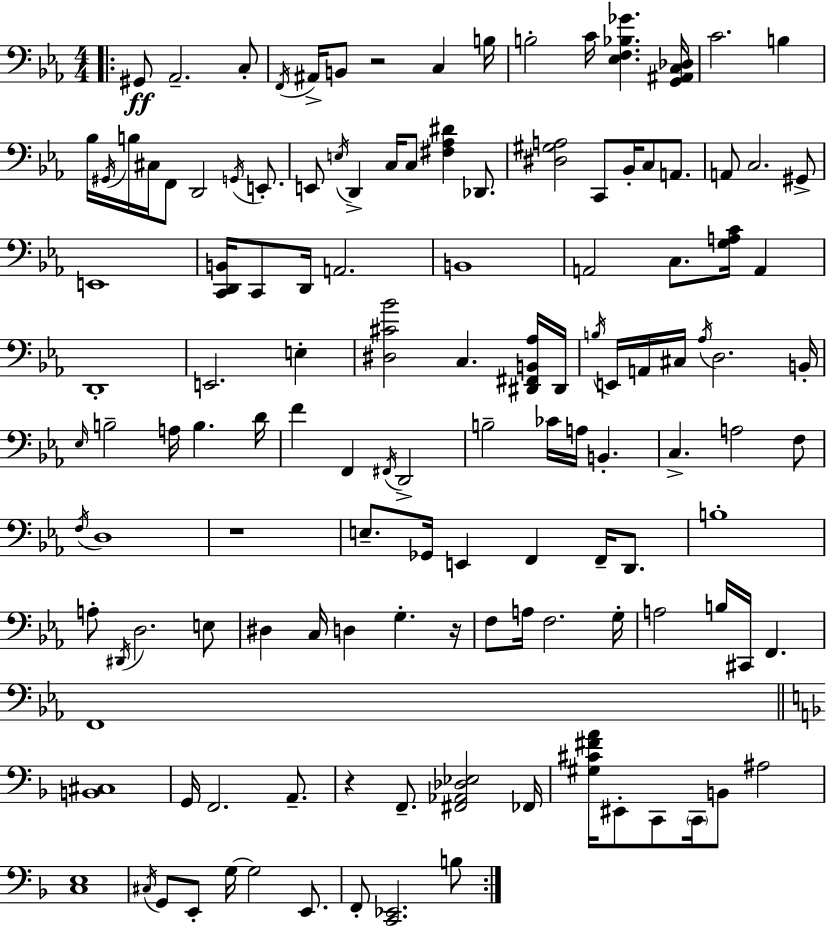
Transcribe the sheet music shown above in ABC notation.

X:1
T:
M:4/4
L:1/8
K:Cm clef=bass
|: !ff!^G,, !tenuto!A,,6 .C, | {/F,,/2} !accent!^A,,/2 =B,, z4 C,2 =B,/2 | .=B,4 C/2 [E,F,_B,_G]3 [=G,,^A,,C,_D,]/2 | C6 =B,2 |
B,/2 {/^G,,/2} =B,/2 ^C,/2 F,, D,,4 {/=G,,/2} .=E,,3/2 | =E,, {/=E,/2} !accent!D,,2 C,/2 C, [^F,A,^D]2 _D,,3/2 | [^D,^G,=A,]4 C,, .B,,/2 C, =A,,3/2 | =A,, C,6 !accent!^G,, |
=E,,8 | [C,,D,,=B,,]/2 C,, D,,/2 =A,,6 | =B,,8 | =A,,4 C,3/2 [G,=A,C]/2 =A,,2 |
.D,,8 | =E,,6 .=E,2 | [^D,^CB]4 =C,3 [^D,,^F,,=B,,A,]/2 ^D,,/2 | {/=B,/2} =E,,/2 =A,,/2 ^C,/2 {/_A,/2} D,6 .=B,,/2 |
{E,/2} !tenuto!=B,4 =A,/2 =B,3 D/2 | F2 F,,2 {/^F,,/2} !accent!D,,4 | !tenuto!=B,4 _C/2 =A,/2 .=B,,3 | !accent!C,3 =A,4 F, |
{/F,/2} D,8 | z8 | !tenuto!=E,3/2 _G,,/2 =E,,2 F,,2 !tenuto!F,,/2 D,,3/2 | .=B,8 |
.=A, {/^D,,/2} =D,6 =E, | ^D,2 C,/2 =D,2 .G,3 z/2 | F, =A,/2 F,6 .G,/2 | =A,4 =B,/2 ^C,,/2 F,,3 |
F,,8 ||
K:Dm clef=bass
[=B,,^C,]8 | G,,/2 F,,6 !tenuto!A,,3/2 | z2 !tenuto!F,,3/2 [^F,,_A,,_D,_E,]4 _F,,/2 | [^G,^C^FA]/2 .^E,, =C,, =C,,/2 =B,, ^A,4 |
[C,E,]8 | {/^C,/2} G,, .E,, G,/2- G,4 E,,3/2 | .F,, [C,,_E,,]6 =B, :|